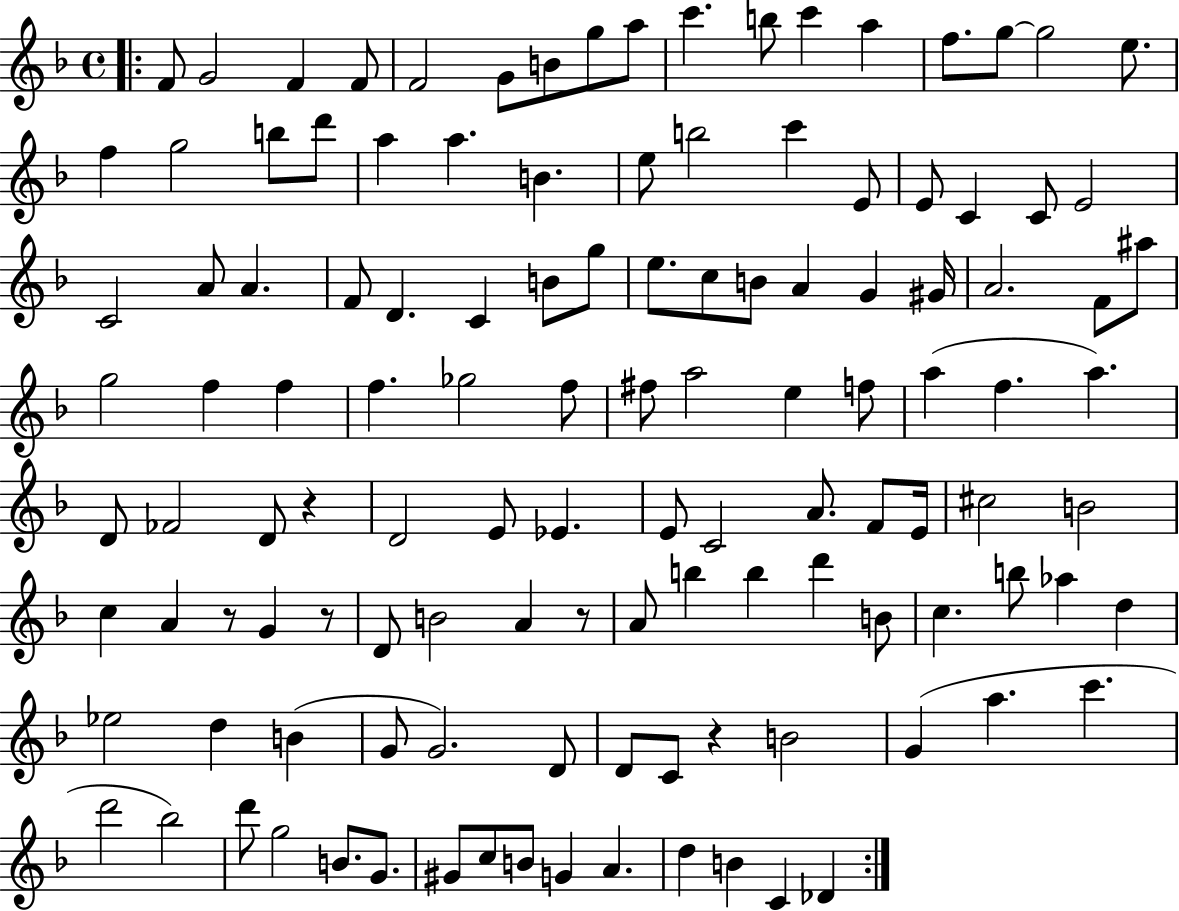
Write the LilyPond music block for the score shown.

{
  \clef treble
  \time 4/4
  \defaultTimeSignature
  \key f \major
  \repeat volta 2 { \bar ".|:" f'8 g'2 f'4 f'8 | f'2 g'8 b'8 g''8 a''8 | c'''4. b''8 c'''4 a''4 | f''8. g''8~ g''2 e''8. | \break f''4 g''2 b''8 d'''8 | a''4 a''4. b'4. | e''8 b''2 c'''4 e'8 | e'8 c'4 c'8 e'2 | \break c'2 a'8 a'4. | f'8 d'4. c'4 b'8 g''8 | e''8. c''8 b'8 a'4 g'4 gis'16 | a'2. f'8 ais''8 | \break g''2 f''4 f''4 | f''4. ges''2 f''8 | fis''8 a''2 e''4 f''8 | a''4( f''4. a''4.) | \break d'8 fes'2 d'8 r4 | d'2 e'8 ees'4. | e'8 c'2 a'8. f'8 e'16 | cis''2 b'2 | \break c''4 a'4 r8 g'4 r8 | d'8 b'2 a'4 r8 | a'8 b''4 b''4 d'''4 b'8 | c''4. b''8 aes''4 d''4 | \break ees''2 d''4 b'4( | g'8 g'2.) d'8 | d'8 c'8 r4 b'2 | g'4( a''4. c'''4. | \break d'''2 bes''2) | d'''8 g''2 b'8. g'8. | gis'8 c''8 b'8 g'4 a'4. | d''4 b'4 c'4 des'4 | \break }
}